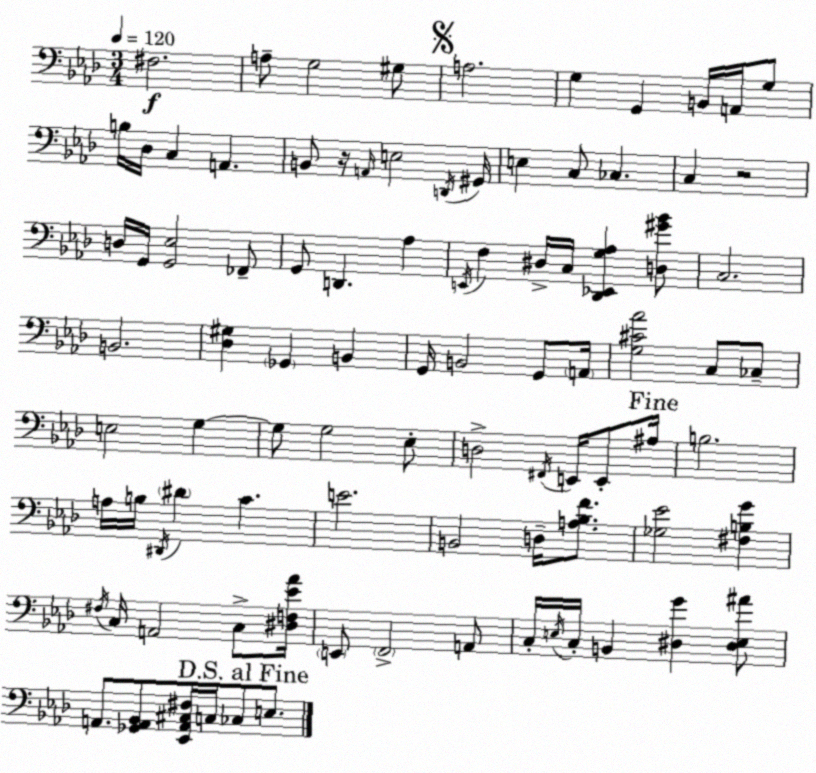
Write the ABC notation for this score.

X:1
T:
M:3/4
L:1/8
Q:1/4=120
K:Ab clef=bass
!f!^F,6 | !tenuto!=A, G,4 ^G, !segno!| =A,6 | G,2 G,,2 =B,,/2 =A,,/2 G, |
=B,/2 D,/2 C,2 =A,,3 | =B,, z/2 {=A,,/2} =E,4 {/=D,,/2} ^G,,/2 | =E,2 C, _C,3 | C,2 z4 |
=D,/2 G,,/2 [G,,E,]4 !tenuto!_F,, | G,, =D,,3 A,2 | {/=E,,/2} F,2 !accent!^D,/2 C,/2 [_D,,_E,,G,A,]2 [=D,^GB] | C,6 |
=B,,6 | [D,^G,]2 _G,,2 =B,,2 | G,,/2 =B,,4 G,, =A,,/2 | [G,^CA]4 =C, !tenuto!_C, |
=E,4 G,2- | G, G,4 .E, | !accent!=D,4 {/^F,,/2} =E,,/2 .=E,, ^A,/2 "^Fine"| =B,6 |
=A,/2 =B,/2 {/^D,,/2} ^D2 C3 | =E6 | =B,,4 !tenuto!=D,/2 [=A,_B,F]3/2 | [_G,E]4 [^F,=B,=G]2 |
{/^F,/2} C,/2 =A,,4 !accent!C, [^D,=F,E_A]/2 | =E,, !accent!F,,4 =A,, | .C,/2 {/=E,/2} .C,/2 =B,,2 [^D,G]2 [^D,=E,^A] | =A,,3/2 [_G,,=A,,B,,] [E,,=A,,^C,^F,]/2 =C,/2 _C, =E,3/2 "^D.S. al Fine"|]